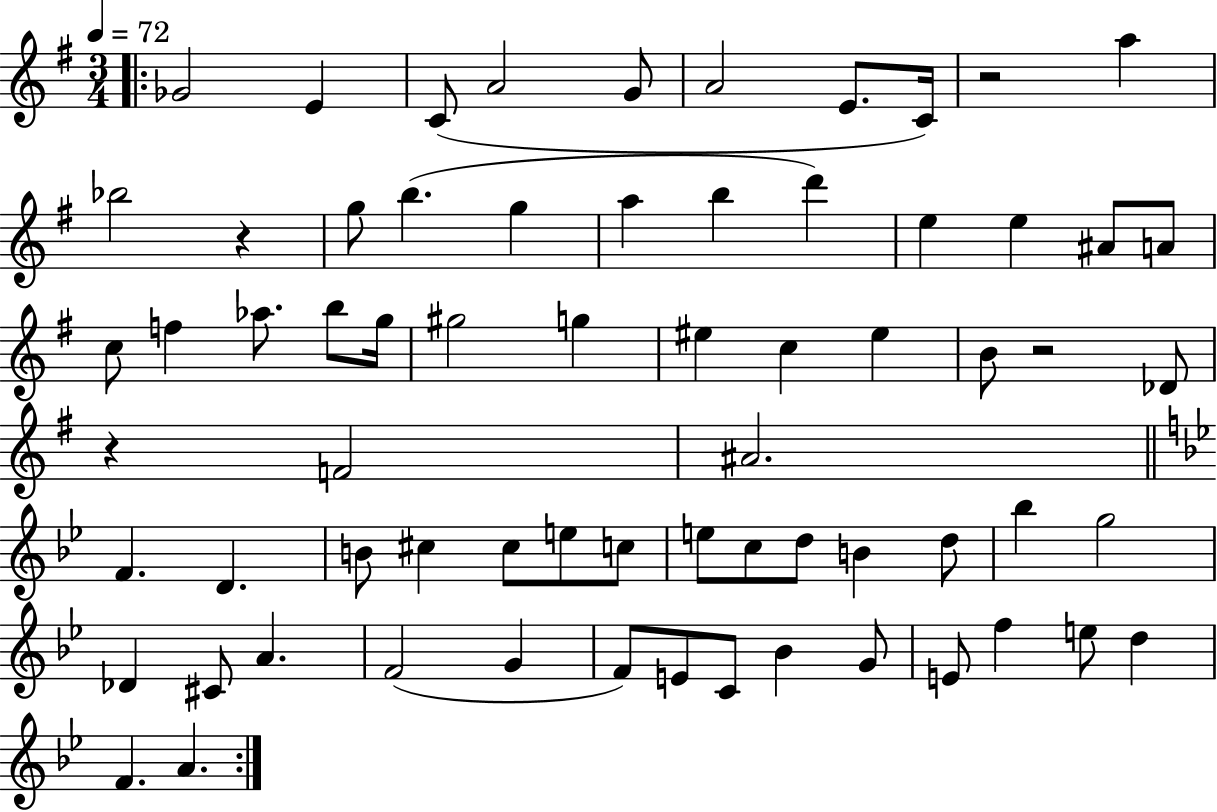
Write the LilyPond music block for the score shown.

{
  \clef treble
  \numericTimeSignature
  \time 3/4
  \key g \major
  \tempo 4 = 72
  \repeat volta 2 { \bar ".|:" ges'2 e'4 | c'8( a'2 g'8 | a'2 e'8. c'16) | r2 a''4 | \break bes''2 r4 | g''8 b''4.( g''4 | a''4 b''4 d'''4) | e''4 e''4 ais'8 a'8 | \break c''8 f''4 aes''8. b''8 g''16 | gis''2 g''4 | eis''4 c''4 eis''4 | b'8 r2 des'8 | \break r4 f'2 | ais'2. | \bar "||" \break \key bes \major f'4. d'4. | b'8 cis''4 cis''8 e''8 c''8 | e''8 c''8 d''8 b'4 d''8 | bes''4 g''2 | \break des'4 cis'8 a'4. | f'2( g'4 | f'8) e'8 c'8 bes'4 g'8 | e'8 f''4 e''8 d''4 | \break f'4. a'4. | }
}